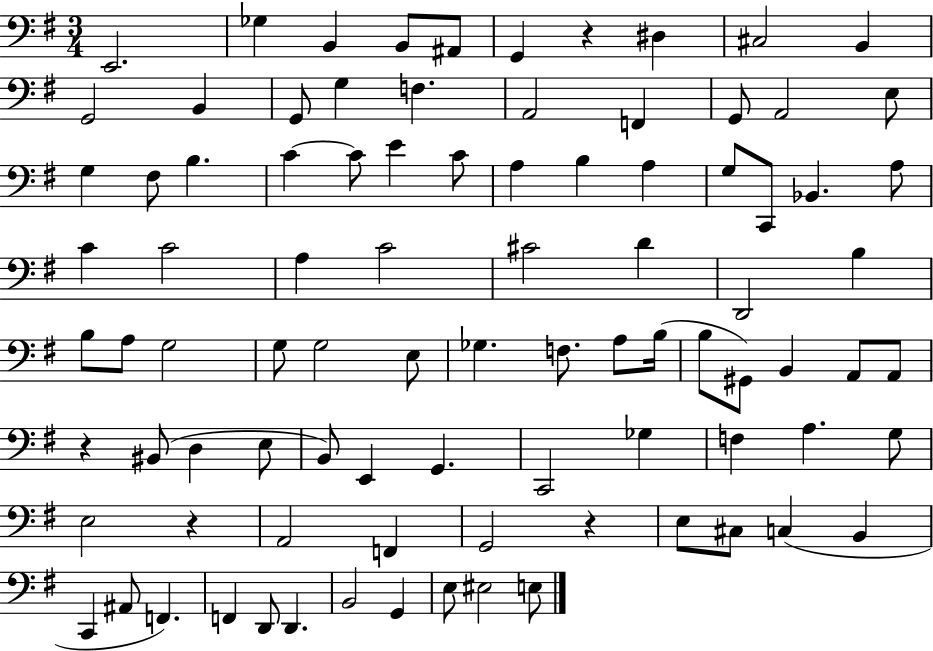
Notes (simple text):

E2/h. Gb3/q B2/q B2/e A#2/e G2/q R/q D#3/q C#3/h B2/q G2/h B2/q G2/e G3/q F3/q. A2/h F2/q G2/e A2/h E3/e G3/q F#3/e B3/q. C4/q C4/e E4/q C4/e A3/q B3/q A3/q G3/e C2/e Bb2/q. A3/e C4/q C4/h A3/q C4/h C#4/h D4/q D2/h B3/q B3/e A3/e G3/h G3/e G3/h E3/e Gb3/q. F3/e. A3/e B3/s B3/e G#2/e B2/q A2/e A2/e R/q B#2/e D3/q E3/e B2/e E2/q G2/q. C2/h Gb3/q F3/q A3/q. G3/e E3/h R/q A2/h F2/q G2/h R/q E3/e C#3/e C3/q B2/q C2/q A#2/e F2/q. F2/q D2/e D2/q. B2/h G2/q E3/e E#3/h E3/e